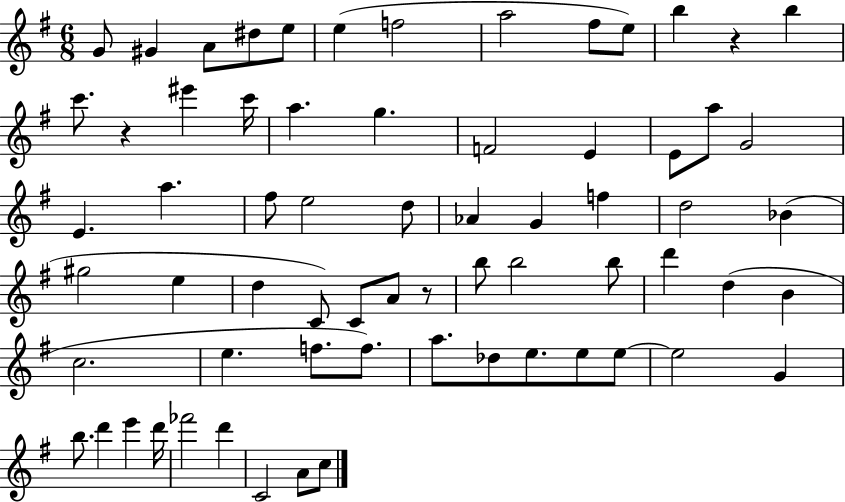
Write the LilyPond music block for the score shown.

{
  \clef treble
  \numericTimeSignature
  \time 6/8
  \key g \major
  g'8 gis'4 a'8 dis''8 e''8 | e''4( f''2 | a''2 fis''8 e''8) | b''4 r4 b''4 | \break c'''8. r4 eis'''4 c'''16 | a''4. g''4. | f'2 e'4 | e'8 a''8 g'2 | \break e'4. a''4. | fis''8 e''2 d''8 | aes'4 g'4 f''4 | d''2 bes'4( | \break gis''2 e''4 | d''4 c'8) c'8 a'8 r8 | b''8 b''2 b''8 | d'''4 d''4( b'4 | \break c''2. | e''4. f''8. f''8.) | a''8. des''8 e''8. e''8 e''8~ | e''2 g'4 | \break b''8. d'''4 e'''4 d'''16 | fes'''2 d'''4 | c'2 a'8 c''8 | \bar "|."
}